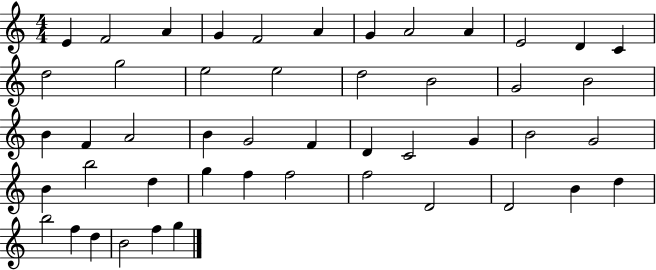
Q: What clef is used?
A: treble